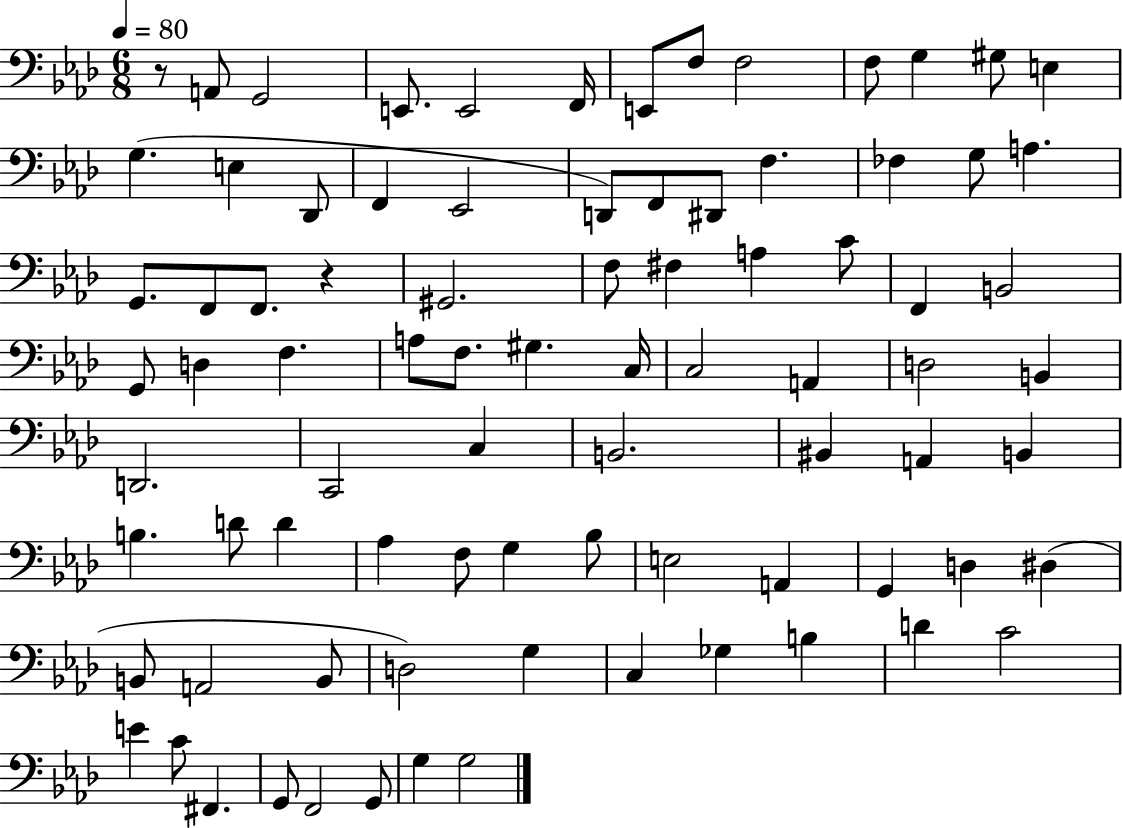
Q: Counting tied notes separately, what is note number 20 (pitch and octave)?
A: D#2